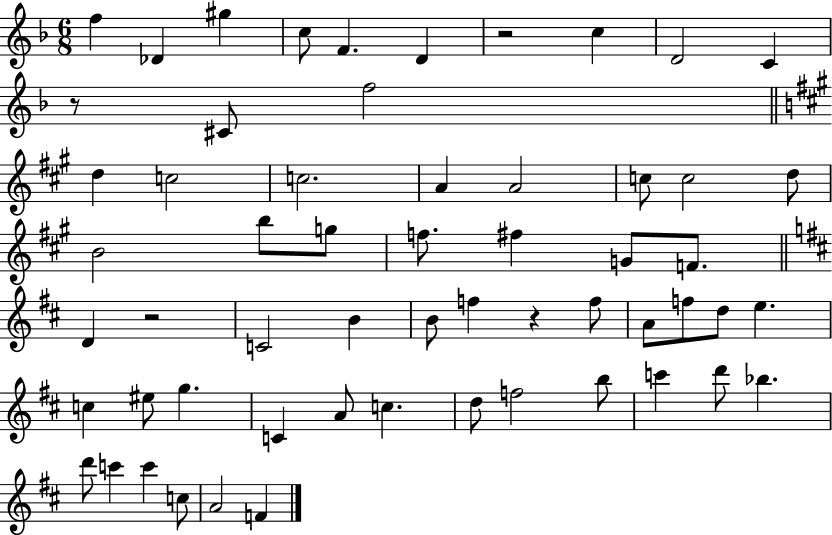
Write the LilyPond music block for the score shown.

{
  \clef treble
  \numericTimeSignature
  \time 6/8
  \key f \major
  f''4 des'4 gis''4 | c''8 f'4. d'4 | r2 c''4 | d'2 c'4 | \break r8 cis'8 f''2 | \bar "||" \break \key a \major d''4 c''2 | c''2. | a'4 a'2 | c''8 c''2 d''8 | \break b'2 b''8 g''8 | f''8. fis''4 g'8 f'8. | \bar "||" \break \key b \minor d'4 r2 | c'2 b'4 | b'8 f''4 r4 f''8 | a'8 f''8 d''8 e''4. | \break c''4 eis''8 g''4. | c'4 a'8 c''4. | d''8 f''2 b''8 | c'''4 d'''8 bes''4. | \break d'''8 c'''4 c'''4 c''8 | a'2 f'4 | \bar "|."
}